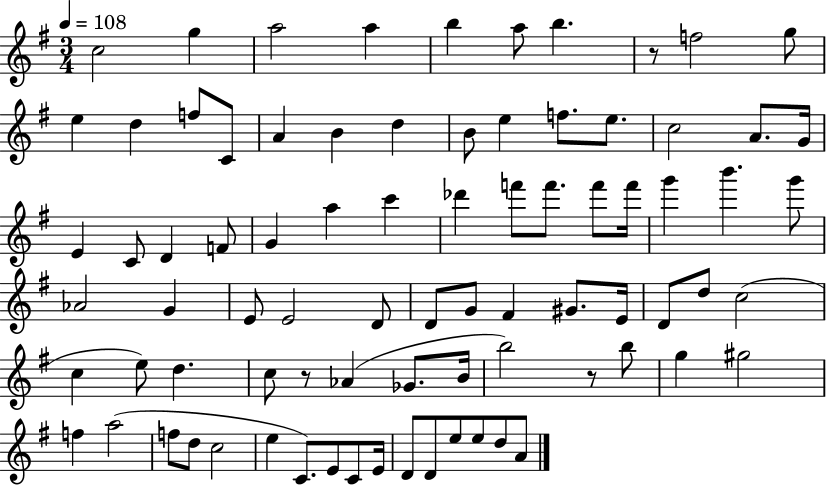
{
  \clef treble
  \numericTimeSignature
  \time 3/4
  \key g \major
  \tempo 4 = 108
  c''2 g''4 | a''2 a''4 | b''4 a''8 b''4. | r8 f''2 g''8 | \break e''4 d''4 f''8 c'8 | a'4 b'4 d''4 | b'8 e''4 f''8. e''8. | c''2 a'8. g'16 | \break e'4 c'8 d'4 f'8 | g'4 a''4 c'''4 | des'''4 f'''8 f'''8. f'''8 f'''16 | g'''4 b'''4. g'''8 | \break aes'2 g'4 | e'8 e'2 d'8 | d'8 g'8 fis'4 gis'8. e'16 | d'8 d''8 c''2( | \break c''4 e''8) d''4. | c''8 r8 aes'4( ges'8. b'16 | b''2) r8 b''8 | g''4 gis''2 | \break f''4 a''2( | f''8 d''8 c''2 | e''4 c'8.) e'8 c'8 e'16 | d'8 d'8 e''8 e''8 d''8 a'8 | \break \bar "|."
}